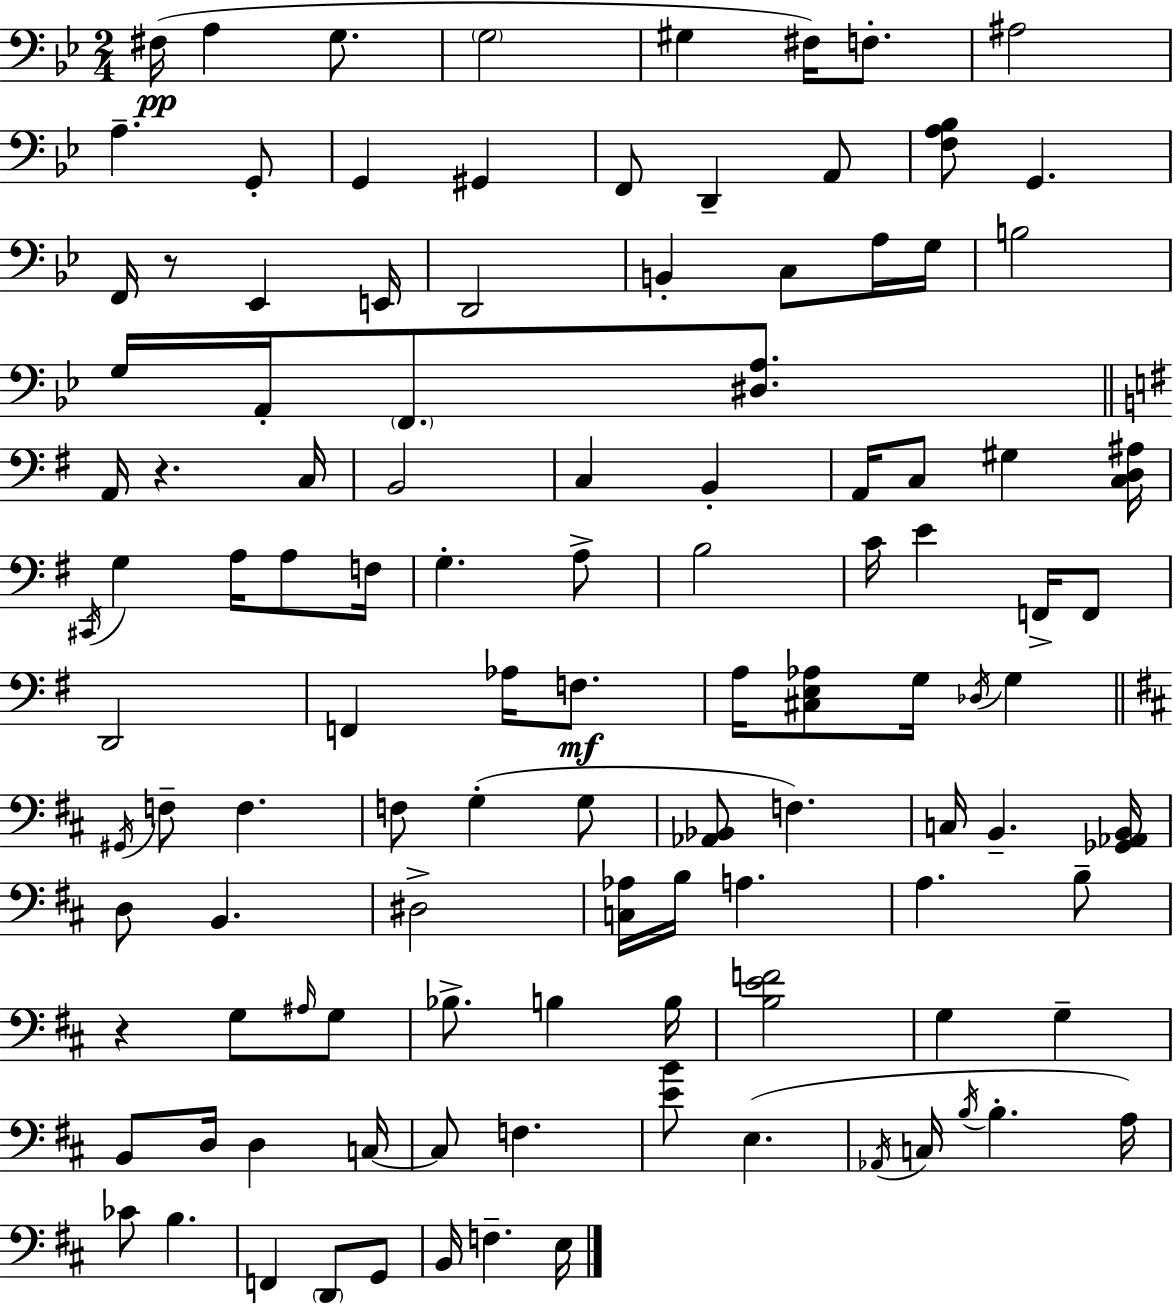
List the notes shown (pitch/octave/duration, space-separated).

F#3/s A3/q G3/e. G3/h G#3/q F#3/s F3/e. A#3/h A3/q. G2/e G2/q G#2/q F2/e D2/q A2/e [F3,A3,Bb3]/e G2/q. F2/s R/e Eb2/q E2/s D2/h B2/q C3/e A3/s G3/s B3/h G3/s A2/s F2/e. [D#3,A3]/e. A2/s R/q. C3/s B2/h C3/q B2/q A2/s C3/e G#3/q [C3,D3,A#3]/s {C#2/s} G3/q A3/s A3/e F3/s G3/q. A3/e B3/h C4/s E4/q F2/s F2/e D2/h F2/q Ab3/s F3/e. A3/s [C#3,E3,Ab3]/e G3/s {Db3/s} G3/q {G#2/s} F3/e F3/q. F3/e G3/q G3/e [Ab2,Bb2]/e F3/q. C3/s B2/q. [Gb2,Ab2,B2]/s D3/e B2/q. D#3/h [C3,Ab3]/s B3/s A3/q. A3/q. B3/e R/q G3/e {A#3/s} G3/e Bb3/e. B3/q B3/s [B3,E4,F4]/h G3/q G3/q B2/e D3/s D3/q C3/s C3/e F3/q. [E4,B4]/e E3/q. {Ab2/s} C3/s {B3/s} B3/q. A3/s Cb4/e B3/q. F2/q D2/e G2/e B2/s F3/q. E3/s